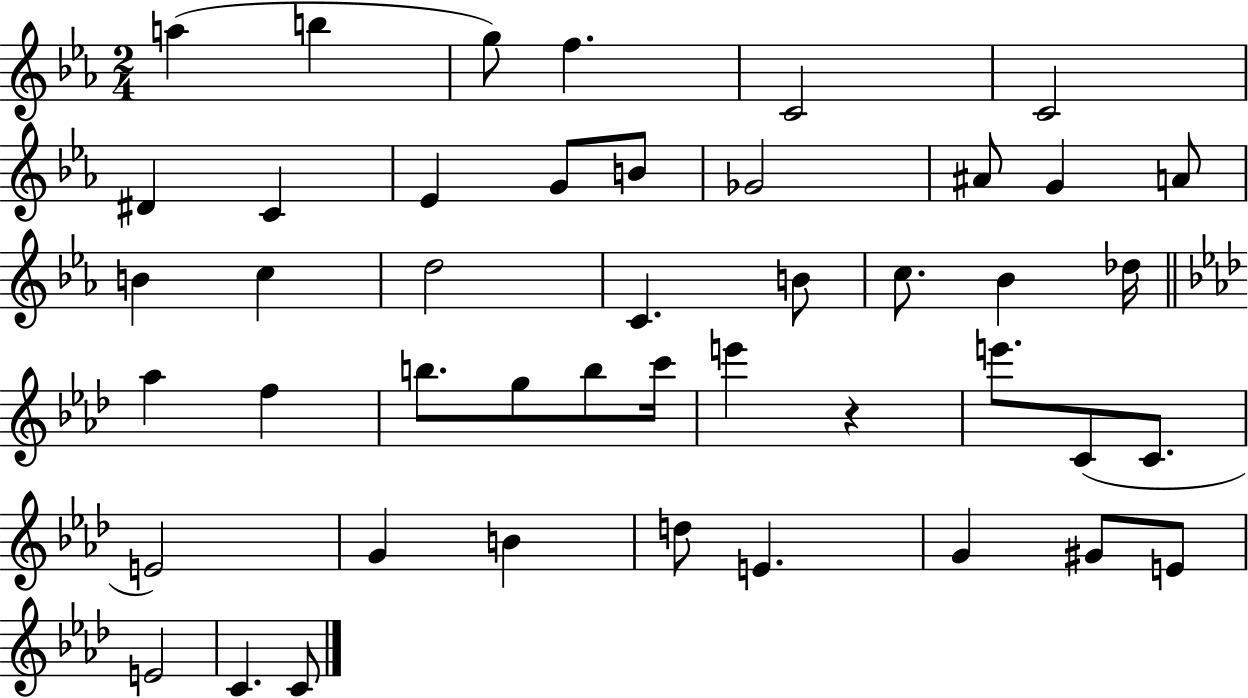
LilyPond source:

{
  \clef treble
  \numericTimeSignature
  \time 2/4
  \key ees \major
  a''4( b''4 | g''8) f''4. | c'2 | c'2 | \break dis'4 c'4 | ees'4 g'8 b'8 | ges'2 | ais'8 g'4 a'8 | \break b'4 c''4 | d''2 | c'4. b'8 | c''8. bes'4 des''16 | \break \bar "||" \break \key f \minor aes''4 f''4 | b''8. g''8 b''8 c'''16 | e'''4 r4 | e'''8. c'8( c'8. | \break e'2) | g'4 b'4 | d''8 e'4. | g'4 gis'8 e'8 | \break e'2 | c'4. c'8 | \bar "|."
}